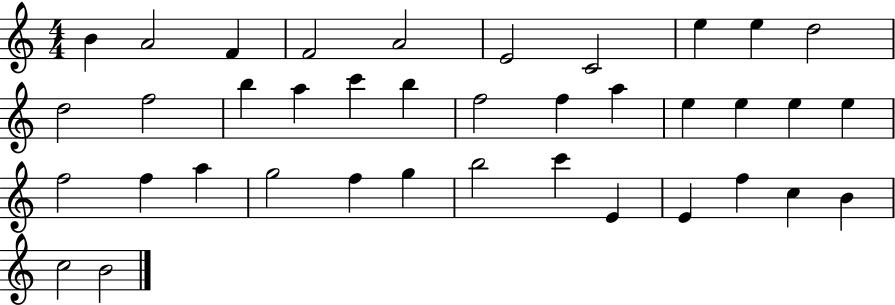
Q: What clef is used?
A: treble